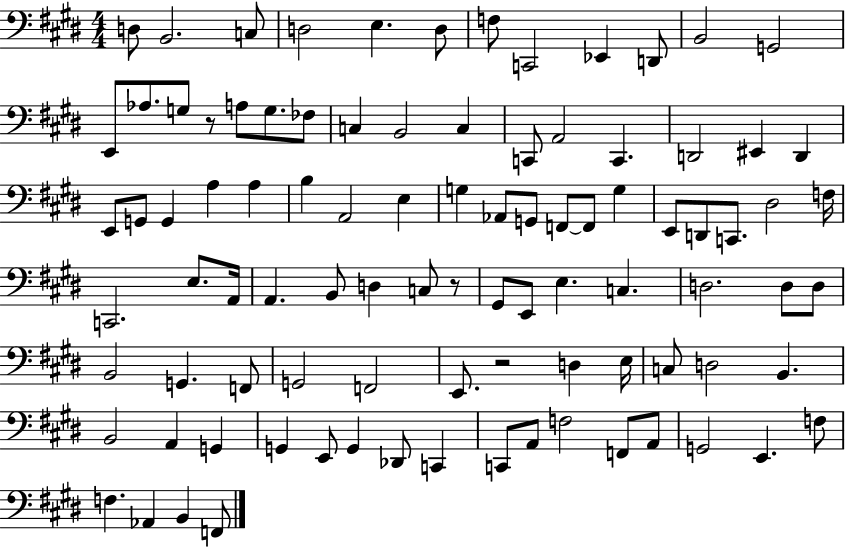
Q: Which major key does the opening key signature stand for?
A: E major